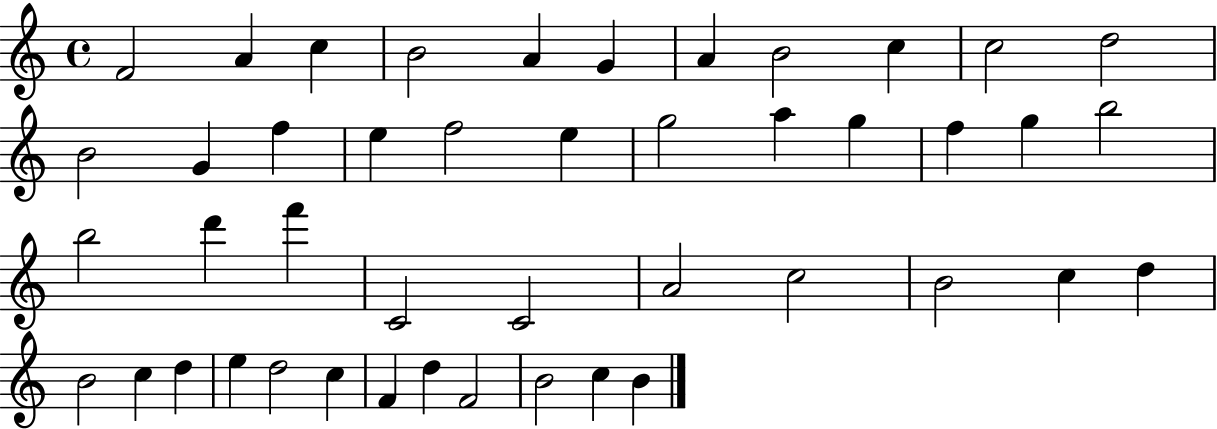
{
  \clef treble
  \time 4/4
  \defaultTimeSignature
  \key c \major
  f'2 a'4 c''4 | b'2 a'4 g'4 | a'4 b'2 c''4 | c''2 d''2 | \break b'2 g'4 f''4 | e''4 f''2 e''4 | g''2 a''4 g''4 | f''4 g''4 b''2 | \break b''2 d'''4 f'''4 | c'2 c'2 | a'2 c''2 | b'2 c''4 d''4 | \break b'2 c''4 d''4 | e''4 d''2 c''4 | f'4 d''4 f'2 | b'2 c''4 b'4 | \break \bar "|."
}